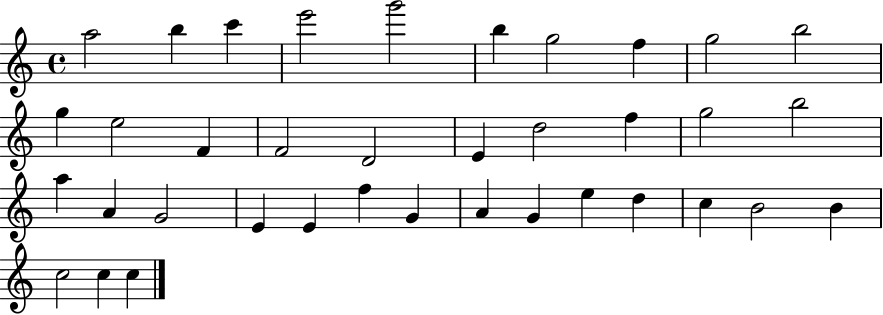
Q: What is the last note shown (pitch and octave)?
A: C5